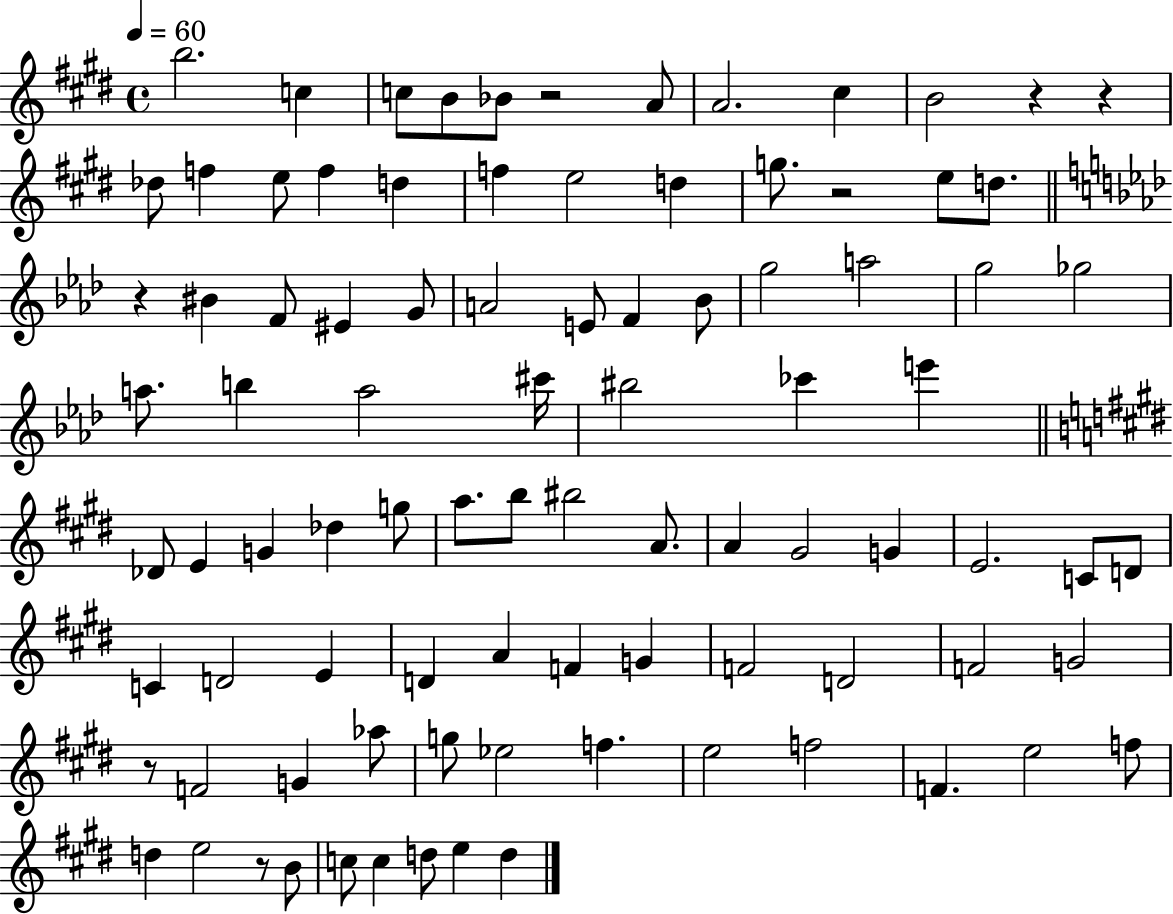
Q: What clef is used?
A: treble